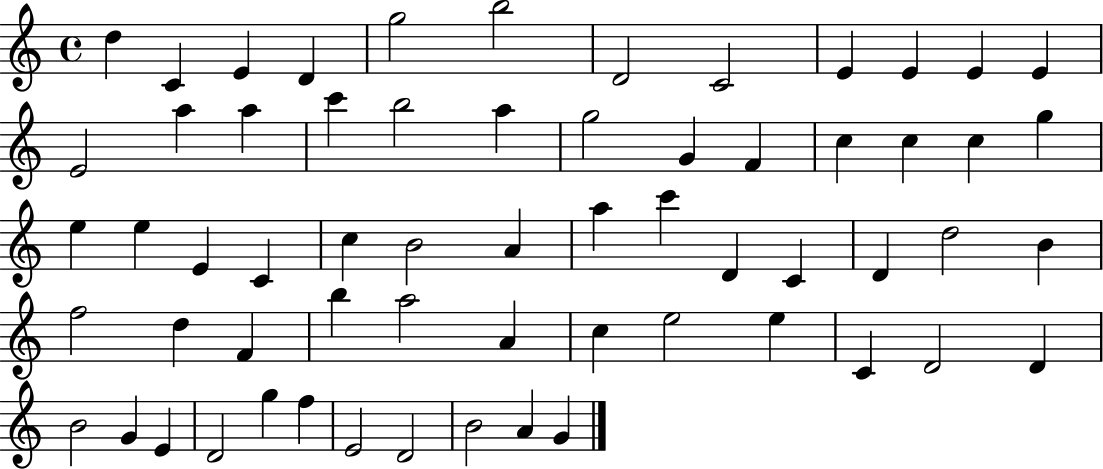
{
  \clef treble
  \time 4/4
  \defaultTimeSignature
  \key c \major
  d''4 c'4 e'4 d'4 | g''2 b''2 | d'2 c'2 | e'4 e'4 e'4 e'4 | \break e'2 a''4 a''4 | c'''4 b''2 a''4 | g''2 g'4 f'4 | c''4 c''4 c''4 g''4 | \break e''4 e''4 e'4 c'4 | c''4 b'2 a'4 | a''4 c'''4 d'4 c'4 | d'4 d''2 b'4 | \break f''2 d''4 f'4 | b''4 a''2 a'4 | c''4 e''2 e''4 | c'4 d'2 d'4 | \break b'2 g'4 e'4 | d'2 g''4 f''4 | e'2 d'2 | b'2 a'4 g'4 | \break \bar "|."
}